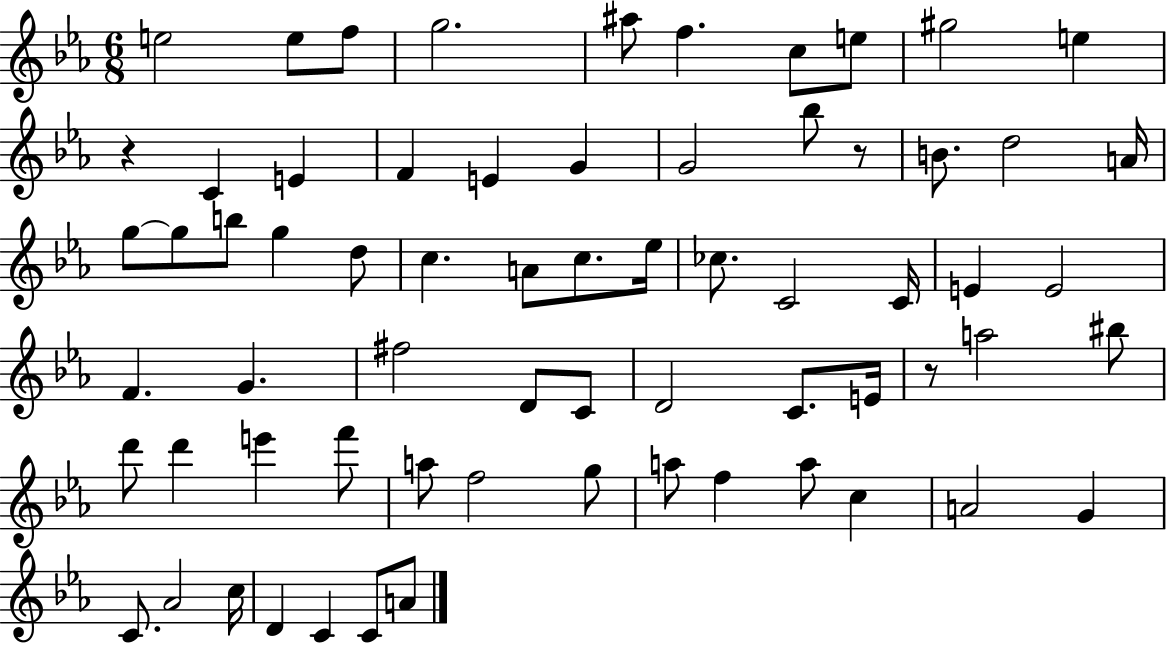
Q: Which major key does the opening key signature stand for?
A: Eb major